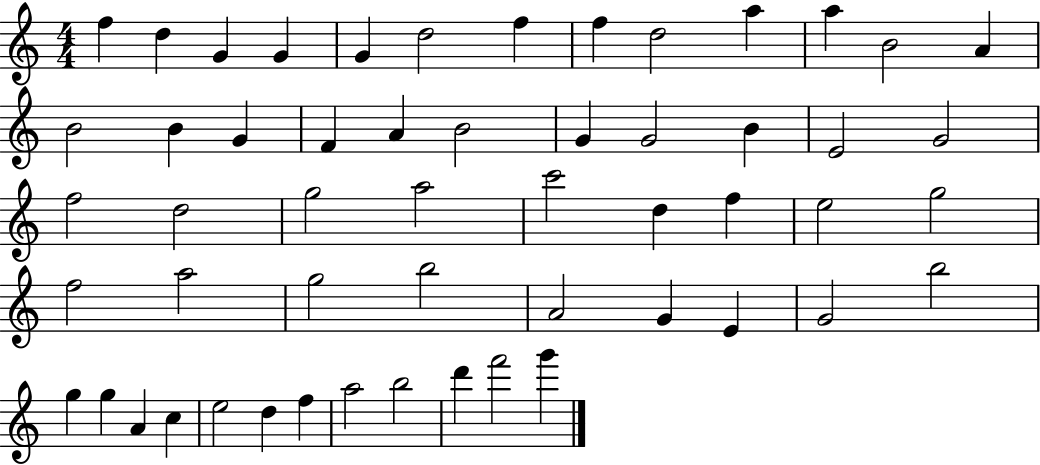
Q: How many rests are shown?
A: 0